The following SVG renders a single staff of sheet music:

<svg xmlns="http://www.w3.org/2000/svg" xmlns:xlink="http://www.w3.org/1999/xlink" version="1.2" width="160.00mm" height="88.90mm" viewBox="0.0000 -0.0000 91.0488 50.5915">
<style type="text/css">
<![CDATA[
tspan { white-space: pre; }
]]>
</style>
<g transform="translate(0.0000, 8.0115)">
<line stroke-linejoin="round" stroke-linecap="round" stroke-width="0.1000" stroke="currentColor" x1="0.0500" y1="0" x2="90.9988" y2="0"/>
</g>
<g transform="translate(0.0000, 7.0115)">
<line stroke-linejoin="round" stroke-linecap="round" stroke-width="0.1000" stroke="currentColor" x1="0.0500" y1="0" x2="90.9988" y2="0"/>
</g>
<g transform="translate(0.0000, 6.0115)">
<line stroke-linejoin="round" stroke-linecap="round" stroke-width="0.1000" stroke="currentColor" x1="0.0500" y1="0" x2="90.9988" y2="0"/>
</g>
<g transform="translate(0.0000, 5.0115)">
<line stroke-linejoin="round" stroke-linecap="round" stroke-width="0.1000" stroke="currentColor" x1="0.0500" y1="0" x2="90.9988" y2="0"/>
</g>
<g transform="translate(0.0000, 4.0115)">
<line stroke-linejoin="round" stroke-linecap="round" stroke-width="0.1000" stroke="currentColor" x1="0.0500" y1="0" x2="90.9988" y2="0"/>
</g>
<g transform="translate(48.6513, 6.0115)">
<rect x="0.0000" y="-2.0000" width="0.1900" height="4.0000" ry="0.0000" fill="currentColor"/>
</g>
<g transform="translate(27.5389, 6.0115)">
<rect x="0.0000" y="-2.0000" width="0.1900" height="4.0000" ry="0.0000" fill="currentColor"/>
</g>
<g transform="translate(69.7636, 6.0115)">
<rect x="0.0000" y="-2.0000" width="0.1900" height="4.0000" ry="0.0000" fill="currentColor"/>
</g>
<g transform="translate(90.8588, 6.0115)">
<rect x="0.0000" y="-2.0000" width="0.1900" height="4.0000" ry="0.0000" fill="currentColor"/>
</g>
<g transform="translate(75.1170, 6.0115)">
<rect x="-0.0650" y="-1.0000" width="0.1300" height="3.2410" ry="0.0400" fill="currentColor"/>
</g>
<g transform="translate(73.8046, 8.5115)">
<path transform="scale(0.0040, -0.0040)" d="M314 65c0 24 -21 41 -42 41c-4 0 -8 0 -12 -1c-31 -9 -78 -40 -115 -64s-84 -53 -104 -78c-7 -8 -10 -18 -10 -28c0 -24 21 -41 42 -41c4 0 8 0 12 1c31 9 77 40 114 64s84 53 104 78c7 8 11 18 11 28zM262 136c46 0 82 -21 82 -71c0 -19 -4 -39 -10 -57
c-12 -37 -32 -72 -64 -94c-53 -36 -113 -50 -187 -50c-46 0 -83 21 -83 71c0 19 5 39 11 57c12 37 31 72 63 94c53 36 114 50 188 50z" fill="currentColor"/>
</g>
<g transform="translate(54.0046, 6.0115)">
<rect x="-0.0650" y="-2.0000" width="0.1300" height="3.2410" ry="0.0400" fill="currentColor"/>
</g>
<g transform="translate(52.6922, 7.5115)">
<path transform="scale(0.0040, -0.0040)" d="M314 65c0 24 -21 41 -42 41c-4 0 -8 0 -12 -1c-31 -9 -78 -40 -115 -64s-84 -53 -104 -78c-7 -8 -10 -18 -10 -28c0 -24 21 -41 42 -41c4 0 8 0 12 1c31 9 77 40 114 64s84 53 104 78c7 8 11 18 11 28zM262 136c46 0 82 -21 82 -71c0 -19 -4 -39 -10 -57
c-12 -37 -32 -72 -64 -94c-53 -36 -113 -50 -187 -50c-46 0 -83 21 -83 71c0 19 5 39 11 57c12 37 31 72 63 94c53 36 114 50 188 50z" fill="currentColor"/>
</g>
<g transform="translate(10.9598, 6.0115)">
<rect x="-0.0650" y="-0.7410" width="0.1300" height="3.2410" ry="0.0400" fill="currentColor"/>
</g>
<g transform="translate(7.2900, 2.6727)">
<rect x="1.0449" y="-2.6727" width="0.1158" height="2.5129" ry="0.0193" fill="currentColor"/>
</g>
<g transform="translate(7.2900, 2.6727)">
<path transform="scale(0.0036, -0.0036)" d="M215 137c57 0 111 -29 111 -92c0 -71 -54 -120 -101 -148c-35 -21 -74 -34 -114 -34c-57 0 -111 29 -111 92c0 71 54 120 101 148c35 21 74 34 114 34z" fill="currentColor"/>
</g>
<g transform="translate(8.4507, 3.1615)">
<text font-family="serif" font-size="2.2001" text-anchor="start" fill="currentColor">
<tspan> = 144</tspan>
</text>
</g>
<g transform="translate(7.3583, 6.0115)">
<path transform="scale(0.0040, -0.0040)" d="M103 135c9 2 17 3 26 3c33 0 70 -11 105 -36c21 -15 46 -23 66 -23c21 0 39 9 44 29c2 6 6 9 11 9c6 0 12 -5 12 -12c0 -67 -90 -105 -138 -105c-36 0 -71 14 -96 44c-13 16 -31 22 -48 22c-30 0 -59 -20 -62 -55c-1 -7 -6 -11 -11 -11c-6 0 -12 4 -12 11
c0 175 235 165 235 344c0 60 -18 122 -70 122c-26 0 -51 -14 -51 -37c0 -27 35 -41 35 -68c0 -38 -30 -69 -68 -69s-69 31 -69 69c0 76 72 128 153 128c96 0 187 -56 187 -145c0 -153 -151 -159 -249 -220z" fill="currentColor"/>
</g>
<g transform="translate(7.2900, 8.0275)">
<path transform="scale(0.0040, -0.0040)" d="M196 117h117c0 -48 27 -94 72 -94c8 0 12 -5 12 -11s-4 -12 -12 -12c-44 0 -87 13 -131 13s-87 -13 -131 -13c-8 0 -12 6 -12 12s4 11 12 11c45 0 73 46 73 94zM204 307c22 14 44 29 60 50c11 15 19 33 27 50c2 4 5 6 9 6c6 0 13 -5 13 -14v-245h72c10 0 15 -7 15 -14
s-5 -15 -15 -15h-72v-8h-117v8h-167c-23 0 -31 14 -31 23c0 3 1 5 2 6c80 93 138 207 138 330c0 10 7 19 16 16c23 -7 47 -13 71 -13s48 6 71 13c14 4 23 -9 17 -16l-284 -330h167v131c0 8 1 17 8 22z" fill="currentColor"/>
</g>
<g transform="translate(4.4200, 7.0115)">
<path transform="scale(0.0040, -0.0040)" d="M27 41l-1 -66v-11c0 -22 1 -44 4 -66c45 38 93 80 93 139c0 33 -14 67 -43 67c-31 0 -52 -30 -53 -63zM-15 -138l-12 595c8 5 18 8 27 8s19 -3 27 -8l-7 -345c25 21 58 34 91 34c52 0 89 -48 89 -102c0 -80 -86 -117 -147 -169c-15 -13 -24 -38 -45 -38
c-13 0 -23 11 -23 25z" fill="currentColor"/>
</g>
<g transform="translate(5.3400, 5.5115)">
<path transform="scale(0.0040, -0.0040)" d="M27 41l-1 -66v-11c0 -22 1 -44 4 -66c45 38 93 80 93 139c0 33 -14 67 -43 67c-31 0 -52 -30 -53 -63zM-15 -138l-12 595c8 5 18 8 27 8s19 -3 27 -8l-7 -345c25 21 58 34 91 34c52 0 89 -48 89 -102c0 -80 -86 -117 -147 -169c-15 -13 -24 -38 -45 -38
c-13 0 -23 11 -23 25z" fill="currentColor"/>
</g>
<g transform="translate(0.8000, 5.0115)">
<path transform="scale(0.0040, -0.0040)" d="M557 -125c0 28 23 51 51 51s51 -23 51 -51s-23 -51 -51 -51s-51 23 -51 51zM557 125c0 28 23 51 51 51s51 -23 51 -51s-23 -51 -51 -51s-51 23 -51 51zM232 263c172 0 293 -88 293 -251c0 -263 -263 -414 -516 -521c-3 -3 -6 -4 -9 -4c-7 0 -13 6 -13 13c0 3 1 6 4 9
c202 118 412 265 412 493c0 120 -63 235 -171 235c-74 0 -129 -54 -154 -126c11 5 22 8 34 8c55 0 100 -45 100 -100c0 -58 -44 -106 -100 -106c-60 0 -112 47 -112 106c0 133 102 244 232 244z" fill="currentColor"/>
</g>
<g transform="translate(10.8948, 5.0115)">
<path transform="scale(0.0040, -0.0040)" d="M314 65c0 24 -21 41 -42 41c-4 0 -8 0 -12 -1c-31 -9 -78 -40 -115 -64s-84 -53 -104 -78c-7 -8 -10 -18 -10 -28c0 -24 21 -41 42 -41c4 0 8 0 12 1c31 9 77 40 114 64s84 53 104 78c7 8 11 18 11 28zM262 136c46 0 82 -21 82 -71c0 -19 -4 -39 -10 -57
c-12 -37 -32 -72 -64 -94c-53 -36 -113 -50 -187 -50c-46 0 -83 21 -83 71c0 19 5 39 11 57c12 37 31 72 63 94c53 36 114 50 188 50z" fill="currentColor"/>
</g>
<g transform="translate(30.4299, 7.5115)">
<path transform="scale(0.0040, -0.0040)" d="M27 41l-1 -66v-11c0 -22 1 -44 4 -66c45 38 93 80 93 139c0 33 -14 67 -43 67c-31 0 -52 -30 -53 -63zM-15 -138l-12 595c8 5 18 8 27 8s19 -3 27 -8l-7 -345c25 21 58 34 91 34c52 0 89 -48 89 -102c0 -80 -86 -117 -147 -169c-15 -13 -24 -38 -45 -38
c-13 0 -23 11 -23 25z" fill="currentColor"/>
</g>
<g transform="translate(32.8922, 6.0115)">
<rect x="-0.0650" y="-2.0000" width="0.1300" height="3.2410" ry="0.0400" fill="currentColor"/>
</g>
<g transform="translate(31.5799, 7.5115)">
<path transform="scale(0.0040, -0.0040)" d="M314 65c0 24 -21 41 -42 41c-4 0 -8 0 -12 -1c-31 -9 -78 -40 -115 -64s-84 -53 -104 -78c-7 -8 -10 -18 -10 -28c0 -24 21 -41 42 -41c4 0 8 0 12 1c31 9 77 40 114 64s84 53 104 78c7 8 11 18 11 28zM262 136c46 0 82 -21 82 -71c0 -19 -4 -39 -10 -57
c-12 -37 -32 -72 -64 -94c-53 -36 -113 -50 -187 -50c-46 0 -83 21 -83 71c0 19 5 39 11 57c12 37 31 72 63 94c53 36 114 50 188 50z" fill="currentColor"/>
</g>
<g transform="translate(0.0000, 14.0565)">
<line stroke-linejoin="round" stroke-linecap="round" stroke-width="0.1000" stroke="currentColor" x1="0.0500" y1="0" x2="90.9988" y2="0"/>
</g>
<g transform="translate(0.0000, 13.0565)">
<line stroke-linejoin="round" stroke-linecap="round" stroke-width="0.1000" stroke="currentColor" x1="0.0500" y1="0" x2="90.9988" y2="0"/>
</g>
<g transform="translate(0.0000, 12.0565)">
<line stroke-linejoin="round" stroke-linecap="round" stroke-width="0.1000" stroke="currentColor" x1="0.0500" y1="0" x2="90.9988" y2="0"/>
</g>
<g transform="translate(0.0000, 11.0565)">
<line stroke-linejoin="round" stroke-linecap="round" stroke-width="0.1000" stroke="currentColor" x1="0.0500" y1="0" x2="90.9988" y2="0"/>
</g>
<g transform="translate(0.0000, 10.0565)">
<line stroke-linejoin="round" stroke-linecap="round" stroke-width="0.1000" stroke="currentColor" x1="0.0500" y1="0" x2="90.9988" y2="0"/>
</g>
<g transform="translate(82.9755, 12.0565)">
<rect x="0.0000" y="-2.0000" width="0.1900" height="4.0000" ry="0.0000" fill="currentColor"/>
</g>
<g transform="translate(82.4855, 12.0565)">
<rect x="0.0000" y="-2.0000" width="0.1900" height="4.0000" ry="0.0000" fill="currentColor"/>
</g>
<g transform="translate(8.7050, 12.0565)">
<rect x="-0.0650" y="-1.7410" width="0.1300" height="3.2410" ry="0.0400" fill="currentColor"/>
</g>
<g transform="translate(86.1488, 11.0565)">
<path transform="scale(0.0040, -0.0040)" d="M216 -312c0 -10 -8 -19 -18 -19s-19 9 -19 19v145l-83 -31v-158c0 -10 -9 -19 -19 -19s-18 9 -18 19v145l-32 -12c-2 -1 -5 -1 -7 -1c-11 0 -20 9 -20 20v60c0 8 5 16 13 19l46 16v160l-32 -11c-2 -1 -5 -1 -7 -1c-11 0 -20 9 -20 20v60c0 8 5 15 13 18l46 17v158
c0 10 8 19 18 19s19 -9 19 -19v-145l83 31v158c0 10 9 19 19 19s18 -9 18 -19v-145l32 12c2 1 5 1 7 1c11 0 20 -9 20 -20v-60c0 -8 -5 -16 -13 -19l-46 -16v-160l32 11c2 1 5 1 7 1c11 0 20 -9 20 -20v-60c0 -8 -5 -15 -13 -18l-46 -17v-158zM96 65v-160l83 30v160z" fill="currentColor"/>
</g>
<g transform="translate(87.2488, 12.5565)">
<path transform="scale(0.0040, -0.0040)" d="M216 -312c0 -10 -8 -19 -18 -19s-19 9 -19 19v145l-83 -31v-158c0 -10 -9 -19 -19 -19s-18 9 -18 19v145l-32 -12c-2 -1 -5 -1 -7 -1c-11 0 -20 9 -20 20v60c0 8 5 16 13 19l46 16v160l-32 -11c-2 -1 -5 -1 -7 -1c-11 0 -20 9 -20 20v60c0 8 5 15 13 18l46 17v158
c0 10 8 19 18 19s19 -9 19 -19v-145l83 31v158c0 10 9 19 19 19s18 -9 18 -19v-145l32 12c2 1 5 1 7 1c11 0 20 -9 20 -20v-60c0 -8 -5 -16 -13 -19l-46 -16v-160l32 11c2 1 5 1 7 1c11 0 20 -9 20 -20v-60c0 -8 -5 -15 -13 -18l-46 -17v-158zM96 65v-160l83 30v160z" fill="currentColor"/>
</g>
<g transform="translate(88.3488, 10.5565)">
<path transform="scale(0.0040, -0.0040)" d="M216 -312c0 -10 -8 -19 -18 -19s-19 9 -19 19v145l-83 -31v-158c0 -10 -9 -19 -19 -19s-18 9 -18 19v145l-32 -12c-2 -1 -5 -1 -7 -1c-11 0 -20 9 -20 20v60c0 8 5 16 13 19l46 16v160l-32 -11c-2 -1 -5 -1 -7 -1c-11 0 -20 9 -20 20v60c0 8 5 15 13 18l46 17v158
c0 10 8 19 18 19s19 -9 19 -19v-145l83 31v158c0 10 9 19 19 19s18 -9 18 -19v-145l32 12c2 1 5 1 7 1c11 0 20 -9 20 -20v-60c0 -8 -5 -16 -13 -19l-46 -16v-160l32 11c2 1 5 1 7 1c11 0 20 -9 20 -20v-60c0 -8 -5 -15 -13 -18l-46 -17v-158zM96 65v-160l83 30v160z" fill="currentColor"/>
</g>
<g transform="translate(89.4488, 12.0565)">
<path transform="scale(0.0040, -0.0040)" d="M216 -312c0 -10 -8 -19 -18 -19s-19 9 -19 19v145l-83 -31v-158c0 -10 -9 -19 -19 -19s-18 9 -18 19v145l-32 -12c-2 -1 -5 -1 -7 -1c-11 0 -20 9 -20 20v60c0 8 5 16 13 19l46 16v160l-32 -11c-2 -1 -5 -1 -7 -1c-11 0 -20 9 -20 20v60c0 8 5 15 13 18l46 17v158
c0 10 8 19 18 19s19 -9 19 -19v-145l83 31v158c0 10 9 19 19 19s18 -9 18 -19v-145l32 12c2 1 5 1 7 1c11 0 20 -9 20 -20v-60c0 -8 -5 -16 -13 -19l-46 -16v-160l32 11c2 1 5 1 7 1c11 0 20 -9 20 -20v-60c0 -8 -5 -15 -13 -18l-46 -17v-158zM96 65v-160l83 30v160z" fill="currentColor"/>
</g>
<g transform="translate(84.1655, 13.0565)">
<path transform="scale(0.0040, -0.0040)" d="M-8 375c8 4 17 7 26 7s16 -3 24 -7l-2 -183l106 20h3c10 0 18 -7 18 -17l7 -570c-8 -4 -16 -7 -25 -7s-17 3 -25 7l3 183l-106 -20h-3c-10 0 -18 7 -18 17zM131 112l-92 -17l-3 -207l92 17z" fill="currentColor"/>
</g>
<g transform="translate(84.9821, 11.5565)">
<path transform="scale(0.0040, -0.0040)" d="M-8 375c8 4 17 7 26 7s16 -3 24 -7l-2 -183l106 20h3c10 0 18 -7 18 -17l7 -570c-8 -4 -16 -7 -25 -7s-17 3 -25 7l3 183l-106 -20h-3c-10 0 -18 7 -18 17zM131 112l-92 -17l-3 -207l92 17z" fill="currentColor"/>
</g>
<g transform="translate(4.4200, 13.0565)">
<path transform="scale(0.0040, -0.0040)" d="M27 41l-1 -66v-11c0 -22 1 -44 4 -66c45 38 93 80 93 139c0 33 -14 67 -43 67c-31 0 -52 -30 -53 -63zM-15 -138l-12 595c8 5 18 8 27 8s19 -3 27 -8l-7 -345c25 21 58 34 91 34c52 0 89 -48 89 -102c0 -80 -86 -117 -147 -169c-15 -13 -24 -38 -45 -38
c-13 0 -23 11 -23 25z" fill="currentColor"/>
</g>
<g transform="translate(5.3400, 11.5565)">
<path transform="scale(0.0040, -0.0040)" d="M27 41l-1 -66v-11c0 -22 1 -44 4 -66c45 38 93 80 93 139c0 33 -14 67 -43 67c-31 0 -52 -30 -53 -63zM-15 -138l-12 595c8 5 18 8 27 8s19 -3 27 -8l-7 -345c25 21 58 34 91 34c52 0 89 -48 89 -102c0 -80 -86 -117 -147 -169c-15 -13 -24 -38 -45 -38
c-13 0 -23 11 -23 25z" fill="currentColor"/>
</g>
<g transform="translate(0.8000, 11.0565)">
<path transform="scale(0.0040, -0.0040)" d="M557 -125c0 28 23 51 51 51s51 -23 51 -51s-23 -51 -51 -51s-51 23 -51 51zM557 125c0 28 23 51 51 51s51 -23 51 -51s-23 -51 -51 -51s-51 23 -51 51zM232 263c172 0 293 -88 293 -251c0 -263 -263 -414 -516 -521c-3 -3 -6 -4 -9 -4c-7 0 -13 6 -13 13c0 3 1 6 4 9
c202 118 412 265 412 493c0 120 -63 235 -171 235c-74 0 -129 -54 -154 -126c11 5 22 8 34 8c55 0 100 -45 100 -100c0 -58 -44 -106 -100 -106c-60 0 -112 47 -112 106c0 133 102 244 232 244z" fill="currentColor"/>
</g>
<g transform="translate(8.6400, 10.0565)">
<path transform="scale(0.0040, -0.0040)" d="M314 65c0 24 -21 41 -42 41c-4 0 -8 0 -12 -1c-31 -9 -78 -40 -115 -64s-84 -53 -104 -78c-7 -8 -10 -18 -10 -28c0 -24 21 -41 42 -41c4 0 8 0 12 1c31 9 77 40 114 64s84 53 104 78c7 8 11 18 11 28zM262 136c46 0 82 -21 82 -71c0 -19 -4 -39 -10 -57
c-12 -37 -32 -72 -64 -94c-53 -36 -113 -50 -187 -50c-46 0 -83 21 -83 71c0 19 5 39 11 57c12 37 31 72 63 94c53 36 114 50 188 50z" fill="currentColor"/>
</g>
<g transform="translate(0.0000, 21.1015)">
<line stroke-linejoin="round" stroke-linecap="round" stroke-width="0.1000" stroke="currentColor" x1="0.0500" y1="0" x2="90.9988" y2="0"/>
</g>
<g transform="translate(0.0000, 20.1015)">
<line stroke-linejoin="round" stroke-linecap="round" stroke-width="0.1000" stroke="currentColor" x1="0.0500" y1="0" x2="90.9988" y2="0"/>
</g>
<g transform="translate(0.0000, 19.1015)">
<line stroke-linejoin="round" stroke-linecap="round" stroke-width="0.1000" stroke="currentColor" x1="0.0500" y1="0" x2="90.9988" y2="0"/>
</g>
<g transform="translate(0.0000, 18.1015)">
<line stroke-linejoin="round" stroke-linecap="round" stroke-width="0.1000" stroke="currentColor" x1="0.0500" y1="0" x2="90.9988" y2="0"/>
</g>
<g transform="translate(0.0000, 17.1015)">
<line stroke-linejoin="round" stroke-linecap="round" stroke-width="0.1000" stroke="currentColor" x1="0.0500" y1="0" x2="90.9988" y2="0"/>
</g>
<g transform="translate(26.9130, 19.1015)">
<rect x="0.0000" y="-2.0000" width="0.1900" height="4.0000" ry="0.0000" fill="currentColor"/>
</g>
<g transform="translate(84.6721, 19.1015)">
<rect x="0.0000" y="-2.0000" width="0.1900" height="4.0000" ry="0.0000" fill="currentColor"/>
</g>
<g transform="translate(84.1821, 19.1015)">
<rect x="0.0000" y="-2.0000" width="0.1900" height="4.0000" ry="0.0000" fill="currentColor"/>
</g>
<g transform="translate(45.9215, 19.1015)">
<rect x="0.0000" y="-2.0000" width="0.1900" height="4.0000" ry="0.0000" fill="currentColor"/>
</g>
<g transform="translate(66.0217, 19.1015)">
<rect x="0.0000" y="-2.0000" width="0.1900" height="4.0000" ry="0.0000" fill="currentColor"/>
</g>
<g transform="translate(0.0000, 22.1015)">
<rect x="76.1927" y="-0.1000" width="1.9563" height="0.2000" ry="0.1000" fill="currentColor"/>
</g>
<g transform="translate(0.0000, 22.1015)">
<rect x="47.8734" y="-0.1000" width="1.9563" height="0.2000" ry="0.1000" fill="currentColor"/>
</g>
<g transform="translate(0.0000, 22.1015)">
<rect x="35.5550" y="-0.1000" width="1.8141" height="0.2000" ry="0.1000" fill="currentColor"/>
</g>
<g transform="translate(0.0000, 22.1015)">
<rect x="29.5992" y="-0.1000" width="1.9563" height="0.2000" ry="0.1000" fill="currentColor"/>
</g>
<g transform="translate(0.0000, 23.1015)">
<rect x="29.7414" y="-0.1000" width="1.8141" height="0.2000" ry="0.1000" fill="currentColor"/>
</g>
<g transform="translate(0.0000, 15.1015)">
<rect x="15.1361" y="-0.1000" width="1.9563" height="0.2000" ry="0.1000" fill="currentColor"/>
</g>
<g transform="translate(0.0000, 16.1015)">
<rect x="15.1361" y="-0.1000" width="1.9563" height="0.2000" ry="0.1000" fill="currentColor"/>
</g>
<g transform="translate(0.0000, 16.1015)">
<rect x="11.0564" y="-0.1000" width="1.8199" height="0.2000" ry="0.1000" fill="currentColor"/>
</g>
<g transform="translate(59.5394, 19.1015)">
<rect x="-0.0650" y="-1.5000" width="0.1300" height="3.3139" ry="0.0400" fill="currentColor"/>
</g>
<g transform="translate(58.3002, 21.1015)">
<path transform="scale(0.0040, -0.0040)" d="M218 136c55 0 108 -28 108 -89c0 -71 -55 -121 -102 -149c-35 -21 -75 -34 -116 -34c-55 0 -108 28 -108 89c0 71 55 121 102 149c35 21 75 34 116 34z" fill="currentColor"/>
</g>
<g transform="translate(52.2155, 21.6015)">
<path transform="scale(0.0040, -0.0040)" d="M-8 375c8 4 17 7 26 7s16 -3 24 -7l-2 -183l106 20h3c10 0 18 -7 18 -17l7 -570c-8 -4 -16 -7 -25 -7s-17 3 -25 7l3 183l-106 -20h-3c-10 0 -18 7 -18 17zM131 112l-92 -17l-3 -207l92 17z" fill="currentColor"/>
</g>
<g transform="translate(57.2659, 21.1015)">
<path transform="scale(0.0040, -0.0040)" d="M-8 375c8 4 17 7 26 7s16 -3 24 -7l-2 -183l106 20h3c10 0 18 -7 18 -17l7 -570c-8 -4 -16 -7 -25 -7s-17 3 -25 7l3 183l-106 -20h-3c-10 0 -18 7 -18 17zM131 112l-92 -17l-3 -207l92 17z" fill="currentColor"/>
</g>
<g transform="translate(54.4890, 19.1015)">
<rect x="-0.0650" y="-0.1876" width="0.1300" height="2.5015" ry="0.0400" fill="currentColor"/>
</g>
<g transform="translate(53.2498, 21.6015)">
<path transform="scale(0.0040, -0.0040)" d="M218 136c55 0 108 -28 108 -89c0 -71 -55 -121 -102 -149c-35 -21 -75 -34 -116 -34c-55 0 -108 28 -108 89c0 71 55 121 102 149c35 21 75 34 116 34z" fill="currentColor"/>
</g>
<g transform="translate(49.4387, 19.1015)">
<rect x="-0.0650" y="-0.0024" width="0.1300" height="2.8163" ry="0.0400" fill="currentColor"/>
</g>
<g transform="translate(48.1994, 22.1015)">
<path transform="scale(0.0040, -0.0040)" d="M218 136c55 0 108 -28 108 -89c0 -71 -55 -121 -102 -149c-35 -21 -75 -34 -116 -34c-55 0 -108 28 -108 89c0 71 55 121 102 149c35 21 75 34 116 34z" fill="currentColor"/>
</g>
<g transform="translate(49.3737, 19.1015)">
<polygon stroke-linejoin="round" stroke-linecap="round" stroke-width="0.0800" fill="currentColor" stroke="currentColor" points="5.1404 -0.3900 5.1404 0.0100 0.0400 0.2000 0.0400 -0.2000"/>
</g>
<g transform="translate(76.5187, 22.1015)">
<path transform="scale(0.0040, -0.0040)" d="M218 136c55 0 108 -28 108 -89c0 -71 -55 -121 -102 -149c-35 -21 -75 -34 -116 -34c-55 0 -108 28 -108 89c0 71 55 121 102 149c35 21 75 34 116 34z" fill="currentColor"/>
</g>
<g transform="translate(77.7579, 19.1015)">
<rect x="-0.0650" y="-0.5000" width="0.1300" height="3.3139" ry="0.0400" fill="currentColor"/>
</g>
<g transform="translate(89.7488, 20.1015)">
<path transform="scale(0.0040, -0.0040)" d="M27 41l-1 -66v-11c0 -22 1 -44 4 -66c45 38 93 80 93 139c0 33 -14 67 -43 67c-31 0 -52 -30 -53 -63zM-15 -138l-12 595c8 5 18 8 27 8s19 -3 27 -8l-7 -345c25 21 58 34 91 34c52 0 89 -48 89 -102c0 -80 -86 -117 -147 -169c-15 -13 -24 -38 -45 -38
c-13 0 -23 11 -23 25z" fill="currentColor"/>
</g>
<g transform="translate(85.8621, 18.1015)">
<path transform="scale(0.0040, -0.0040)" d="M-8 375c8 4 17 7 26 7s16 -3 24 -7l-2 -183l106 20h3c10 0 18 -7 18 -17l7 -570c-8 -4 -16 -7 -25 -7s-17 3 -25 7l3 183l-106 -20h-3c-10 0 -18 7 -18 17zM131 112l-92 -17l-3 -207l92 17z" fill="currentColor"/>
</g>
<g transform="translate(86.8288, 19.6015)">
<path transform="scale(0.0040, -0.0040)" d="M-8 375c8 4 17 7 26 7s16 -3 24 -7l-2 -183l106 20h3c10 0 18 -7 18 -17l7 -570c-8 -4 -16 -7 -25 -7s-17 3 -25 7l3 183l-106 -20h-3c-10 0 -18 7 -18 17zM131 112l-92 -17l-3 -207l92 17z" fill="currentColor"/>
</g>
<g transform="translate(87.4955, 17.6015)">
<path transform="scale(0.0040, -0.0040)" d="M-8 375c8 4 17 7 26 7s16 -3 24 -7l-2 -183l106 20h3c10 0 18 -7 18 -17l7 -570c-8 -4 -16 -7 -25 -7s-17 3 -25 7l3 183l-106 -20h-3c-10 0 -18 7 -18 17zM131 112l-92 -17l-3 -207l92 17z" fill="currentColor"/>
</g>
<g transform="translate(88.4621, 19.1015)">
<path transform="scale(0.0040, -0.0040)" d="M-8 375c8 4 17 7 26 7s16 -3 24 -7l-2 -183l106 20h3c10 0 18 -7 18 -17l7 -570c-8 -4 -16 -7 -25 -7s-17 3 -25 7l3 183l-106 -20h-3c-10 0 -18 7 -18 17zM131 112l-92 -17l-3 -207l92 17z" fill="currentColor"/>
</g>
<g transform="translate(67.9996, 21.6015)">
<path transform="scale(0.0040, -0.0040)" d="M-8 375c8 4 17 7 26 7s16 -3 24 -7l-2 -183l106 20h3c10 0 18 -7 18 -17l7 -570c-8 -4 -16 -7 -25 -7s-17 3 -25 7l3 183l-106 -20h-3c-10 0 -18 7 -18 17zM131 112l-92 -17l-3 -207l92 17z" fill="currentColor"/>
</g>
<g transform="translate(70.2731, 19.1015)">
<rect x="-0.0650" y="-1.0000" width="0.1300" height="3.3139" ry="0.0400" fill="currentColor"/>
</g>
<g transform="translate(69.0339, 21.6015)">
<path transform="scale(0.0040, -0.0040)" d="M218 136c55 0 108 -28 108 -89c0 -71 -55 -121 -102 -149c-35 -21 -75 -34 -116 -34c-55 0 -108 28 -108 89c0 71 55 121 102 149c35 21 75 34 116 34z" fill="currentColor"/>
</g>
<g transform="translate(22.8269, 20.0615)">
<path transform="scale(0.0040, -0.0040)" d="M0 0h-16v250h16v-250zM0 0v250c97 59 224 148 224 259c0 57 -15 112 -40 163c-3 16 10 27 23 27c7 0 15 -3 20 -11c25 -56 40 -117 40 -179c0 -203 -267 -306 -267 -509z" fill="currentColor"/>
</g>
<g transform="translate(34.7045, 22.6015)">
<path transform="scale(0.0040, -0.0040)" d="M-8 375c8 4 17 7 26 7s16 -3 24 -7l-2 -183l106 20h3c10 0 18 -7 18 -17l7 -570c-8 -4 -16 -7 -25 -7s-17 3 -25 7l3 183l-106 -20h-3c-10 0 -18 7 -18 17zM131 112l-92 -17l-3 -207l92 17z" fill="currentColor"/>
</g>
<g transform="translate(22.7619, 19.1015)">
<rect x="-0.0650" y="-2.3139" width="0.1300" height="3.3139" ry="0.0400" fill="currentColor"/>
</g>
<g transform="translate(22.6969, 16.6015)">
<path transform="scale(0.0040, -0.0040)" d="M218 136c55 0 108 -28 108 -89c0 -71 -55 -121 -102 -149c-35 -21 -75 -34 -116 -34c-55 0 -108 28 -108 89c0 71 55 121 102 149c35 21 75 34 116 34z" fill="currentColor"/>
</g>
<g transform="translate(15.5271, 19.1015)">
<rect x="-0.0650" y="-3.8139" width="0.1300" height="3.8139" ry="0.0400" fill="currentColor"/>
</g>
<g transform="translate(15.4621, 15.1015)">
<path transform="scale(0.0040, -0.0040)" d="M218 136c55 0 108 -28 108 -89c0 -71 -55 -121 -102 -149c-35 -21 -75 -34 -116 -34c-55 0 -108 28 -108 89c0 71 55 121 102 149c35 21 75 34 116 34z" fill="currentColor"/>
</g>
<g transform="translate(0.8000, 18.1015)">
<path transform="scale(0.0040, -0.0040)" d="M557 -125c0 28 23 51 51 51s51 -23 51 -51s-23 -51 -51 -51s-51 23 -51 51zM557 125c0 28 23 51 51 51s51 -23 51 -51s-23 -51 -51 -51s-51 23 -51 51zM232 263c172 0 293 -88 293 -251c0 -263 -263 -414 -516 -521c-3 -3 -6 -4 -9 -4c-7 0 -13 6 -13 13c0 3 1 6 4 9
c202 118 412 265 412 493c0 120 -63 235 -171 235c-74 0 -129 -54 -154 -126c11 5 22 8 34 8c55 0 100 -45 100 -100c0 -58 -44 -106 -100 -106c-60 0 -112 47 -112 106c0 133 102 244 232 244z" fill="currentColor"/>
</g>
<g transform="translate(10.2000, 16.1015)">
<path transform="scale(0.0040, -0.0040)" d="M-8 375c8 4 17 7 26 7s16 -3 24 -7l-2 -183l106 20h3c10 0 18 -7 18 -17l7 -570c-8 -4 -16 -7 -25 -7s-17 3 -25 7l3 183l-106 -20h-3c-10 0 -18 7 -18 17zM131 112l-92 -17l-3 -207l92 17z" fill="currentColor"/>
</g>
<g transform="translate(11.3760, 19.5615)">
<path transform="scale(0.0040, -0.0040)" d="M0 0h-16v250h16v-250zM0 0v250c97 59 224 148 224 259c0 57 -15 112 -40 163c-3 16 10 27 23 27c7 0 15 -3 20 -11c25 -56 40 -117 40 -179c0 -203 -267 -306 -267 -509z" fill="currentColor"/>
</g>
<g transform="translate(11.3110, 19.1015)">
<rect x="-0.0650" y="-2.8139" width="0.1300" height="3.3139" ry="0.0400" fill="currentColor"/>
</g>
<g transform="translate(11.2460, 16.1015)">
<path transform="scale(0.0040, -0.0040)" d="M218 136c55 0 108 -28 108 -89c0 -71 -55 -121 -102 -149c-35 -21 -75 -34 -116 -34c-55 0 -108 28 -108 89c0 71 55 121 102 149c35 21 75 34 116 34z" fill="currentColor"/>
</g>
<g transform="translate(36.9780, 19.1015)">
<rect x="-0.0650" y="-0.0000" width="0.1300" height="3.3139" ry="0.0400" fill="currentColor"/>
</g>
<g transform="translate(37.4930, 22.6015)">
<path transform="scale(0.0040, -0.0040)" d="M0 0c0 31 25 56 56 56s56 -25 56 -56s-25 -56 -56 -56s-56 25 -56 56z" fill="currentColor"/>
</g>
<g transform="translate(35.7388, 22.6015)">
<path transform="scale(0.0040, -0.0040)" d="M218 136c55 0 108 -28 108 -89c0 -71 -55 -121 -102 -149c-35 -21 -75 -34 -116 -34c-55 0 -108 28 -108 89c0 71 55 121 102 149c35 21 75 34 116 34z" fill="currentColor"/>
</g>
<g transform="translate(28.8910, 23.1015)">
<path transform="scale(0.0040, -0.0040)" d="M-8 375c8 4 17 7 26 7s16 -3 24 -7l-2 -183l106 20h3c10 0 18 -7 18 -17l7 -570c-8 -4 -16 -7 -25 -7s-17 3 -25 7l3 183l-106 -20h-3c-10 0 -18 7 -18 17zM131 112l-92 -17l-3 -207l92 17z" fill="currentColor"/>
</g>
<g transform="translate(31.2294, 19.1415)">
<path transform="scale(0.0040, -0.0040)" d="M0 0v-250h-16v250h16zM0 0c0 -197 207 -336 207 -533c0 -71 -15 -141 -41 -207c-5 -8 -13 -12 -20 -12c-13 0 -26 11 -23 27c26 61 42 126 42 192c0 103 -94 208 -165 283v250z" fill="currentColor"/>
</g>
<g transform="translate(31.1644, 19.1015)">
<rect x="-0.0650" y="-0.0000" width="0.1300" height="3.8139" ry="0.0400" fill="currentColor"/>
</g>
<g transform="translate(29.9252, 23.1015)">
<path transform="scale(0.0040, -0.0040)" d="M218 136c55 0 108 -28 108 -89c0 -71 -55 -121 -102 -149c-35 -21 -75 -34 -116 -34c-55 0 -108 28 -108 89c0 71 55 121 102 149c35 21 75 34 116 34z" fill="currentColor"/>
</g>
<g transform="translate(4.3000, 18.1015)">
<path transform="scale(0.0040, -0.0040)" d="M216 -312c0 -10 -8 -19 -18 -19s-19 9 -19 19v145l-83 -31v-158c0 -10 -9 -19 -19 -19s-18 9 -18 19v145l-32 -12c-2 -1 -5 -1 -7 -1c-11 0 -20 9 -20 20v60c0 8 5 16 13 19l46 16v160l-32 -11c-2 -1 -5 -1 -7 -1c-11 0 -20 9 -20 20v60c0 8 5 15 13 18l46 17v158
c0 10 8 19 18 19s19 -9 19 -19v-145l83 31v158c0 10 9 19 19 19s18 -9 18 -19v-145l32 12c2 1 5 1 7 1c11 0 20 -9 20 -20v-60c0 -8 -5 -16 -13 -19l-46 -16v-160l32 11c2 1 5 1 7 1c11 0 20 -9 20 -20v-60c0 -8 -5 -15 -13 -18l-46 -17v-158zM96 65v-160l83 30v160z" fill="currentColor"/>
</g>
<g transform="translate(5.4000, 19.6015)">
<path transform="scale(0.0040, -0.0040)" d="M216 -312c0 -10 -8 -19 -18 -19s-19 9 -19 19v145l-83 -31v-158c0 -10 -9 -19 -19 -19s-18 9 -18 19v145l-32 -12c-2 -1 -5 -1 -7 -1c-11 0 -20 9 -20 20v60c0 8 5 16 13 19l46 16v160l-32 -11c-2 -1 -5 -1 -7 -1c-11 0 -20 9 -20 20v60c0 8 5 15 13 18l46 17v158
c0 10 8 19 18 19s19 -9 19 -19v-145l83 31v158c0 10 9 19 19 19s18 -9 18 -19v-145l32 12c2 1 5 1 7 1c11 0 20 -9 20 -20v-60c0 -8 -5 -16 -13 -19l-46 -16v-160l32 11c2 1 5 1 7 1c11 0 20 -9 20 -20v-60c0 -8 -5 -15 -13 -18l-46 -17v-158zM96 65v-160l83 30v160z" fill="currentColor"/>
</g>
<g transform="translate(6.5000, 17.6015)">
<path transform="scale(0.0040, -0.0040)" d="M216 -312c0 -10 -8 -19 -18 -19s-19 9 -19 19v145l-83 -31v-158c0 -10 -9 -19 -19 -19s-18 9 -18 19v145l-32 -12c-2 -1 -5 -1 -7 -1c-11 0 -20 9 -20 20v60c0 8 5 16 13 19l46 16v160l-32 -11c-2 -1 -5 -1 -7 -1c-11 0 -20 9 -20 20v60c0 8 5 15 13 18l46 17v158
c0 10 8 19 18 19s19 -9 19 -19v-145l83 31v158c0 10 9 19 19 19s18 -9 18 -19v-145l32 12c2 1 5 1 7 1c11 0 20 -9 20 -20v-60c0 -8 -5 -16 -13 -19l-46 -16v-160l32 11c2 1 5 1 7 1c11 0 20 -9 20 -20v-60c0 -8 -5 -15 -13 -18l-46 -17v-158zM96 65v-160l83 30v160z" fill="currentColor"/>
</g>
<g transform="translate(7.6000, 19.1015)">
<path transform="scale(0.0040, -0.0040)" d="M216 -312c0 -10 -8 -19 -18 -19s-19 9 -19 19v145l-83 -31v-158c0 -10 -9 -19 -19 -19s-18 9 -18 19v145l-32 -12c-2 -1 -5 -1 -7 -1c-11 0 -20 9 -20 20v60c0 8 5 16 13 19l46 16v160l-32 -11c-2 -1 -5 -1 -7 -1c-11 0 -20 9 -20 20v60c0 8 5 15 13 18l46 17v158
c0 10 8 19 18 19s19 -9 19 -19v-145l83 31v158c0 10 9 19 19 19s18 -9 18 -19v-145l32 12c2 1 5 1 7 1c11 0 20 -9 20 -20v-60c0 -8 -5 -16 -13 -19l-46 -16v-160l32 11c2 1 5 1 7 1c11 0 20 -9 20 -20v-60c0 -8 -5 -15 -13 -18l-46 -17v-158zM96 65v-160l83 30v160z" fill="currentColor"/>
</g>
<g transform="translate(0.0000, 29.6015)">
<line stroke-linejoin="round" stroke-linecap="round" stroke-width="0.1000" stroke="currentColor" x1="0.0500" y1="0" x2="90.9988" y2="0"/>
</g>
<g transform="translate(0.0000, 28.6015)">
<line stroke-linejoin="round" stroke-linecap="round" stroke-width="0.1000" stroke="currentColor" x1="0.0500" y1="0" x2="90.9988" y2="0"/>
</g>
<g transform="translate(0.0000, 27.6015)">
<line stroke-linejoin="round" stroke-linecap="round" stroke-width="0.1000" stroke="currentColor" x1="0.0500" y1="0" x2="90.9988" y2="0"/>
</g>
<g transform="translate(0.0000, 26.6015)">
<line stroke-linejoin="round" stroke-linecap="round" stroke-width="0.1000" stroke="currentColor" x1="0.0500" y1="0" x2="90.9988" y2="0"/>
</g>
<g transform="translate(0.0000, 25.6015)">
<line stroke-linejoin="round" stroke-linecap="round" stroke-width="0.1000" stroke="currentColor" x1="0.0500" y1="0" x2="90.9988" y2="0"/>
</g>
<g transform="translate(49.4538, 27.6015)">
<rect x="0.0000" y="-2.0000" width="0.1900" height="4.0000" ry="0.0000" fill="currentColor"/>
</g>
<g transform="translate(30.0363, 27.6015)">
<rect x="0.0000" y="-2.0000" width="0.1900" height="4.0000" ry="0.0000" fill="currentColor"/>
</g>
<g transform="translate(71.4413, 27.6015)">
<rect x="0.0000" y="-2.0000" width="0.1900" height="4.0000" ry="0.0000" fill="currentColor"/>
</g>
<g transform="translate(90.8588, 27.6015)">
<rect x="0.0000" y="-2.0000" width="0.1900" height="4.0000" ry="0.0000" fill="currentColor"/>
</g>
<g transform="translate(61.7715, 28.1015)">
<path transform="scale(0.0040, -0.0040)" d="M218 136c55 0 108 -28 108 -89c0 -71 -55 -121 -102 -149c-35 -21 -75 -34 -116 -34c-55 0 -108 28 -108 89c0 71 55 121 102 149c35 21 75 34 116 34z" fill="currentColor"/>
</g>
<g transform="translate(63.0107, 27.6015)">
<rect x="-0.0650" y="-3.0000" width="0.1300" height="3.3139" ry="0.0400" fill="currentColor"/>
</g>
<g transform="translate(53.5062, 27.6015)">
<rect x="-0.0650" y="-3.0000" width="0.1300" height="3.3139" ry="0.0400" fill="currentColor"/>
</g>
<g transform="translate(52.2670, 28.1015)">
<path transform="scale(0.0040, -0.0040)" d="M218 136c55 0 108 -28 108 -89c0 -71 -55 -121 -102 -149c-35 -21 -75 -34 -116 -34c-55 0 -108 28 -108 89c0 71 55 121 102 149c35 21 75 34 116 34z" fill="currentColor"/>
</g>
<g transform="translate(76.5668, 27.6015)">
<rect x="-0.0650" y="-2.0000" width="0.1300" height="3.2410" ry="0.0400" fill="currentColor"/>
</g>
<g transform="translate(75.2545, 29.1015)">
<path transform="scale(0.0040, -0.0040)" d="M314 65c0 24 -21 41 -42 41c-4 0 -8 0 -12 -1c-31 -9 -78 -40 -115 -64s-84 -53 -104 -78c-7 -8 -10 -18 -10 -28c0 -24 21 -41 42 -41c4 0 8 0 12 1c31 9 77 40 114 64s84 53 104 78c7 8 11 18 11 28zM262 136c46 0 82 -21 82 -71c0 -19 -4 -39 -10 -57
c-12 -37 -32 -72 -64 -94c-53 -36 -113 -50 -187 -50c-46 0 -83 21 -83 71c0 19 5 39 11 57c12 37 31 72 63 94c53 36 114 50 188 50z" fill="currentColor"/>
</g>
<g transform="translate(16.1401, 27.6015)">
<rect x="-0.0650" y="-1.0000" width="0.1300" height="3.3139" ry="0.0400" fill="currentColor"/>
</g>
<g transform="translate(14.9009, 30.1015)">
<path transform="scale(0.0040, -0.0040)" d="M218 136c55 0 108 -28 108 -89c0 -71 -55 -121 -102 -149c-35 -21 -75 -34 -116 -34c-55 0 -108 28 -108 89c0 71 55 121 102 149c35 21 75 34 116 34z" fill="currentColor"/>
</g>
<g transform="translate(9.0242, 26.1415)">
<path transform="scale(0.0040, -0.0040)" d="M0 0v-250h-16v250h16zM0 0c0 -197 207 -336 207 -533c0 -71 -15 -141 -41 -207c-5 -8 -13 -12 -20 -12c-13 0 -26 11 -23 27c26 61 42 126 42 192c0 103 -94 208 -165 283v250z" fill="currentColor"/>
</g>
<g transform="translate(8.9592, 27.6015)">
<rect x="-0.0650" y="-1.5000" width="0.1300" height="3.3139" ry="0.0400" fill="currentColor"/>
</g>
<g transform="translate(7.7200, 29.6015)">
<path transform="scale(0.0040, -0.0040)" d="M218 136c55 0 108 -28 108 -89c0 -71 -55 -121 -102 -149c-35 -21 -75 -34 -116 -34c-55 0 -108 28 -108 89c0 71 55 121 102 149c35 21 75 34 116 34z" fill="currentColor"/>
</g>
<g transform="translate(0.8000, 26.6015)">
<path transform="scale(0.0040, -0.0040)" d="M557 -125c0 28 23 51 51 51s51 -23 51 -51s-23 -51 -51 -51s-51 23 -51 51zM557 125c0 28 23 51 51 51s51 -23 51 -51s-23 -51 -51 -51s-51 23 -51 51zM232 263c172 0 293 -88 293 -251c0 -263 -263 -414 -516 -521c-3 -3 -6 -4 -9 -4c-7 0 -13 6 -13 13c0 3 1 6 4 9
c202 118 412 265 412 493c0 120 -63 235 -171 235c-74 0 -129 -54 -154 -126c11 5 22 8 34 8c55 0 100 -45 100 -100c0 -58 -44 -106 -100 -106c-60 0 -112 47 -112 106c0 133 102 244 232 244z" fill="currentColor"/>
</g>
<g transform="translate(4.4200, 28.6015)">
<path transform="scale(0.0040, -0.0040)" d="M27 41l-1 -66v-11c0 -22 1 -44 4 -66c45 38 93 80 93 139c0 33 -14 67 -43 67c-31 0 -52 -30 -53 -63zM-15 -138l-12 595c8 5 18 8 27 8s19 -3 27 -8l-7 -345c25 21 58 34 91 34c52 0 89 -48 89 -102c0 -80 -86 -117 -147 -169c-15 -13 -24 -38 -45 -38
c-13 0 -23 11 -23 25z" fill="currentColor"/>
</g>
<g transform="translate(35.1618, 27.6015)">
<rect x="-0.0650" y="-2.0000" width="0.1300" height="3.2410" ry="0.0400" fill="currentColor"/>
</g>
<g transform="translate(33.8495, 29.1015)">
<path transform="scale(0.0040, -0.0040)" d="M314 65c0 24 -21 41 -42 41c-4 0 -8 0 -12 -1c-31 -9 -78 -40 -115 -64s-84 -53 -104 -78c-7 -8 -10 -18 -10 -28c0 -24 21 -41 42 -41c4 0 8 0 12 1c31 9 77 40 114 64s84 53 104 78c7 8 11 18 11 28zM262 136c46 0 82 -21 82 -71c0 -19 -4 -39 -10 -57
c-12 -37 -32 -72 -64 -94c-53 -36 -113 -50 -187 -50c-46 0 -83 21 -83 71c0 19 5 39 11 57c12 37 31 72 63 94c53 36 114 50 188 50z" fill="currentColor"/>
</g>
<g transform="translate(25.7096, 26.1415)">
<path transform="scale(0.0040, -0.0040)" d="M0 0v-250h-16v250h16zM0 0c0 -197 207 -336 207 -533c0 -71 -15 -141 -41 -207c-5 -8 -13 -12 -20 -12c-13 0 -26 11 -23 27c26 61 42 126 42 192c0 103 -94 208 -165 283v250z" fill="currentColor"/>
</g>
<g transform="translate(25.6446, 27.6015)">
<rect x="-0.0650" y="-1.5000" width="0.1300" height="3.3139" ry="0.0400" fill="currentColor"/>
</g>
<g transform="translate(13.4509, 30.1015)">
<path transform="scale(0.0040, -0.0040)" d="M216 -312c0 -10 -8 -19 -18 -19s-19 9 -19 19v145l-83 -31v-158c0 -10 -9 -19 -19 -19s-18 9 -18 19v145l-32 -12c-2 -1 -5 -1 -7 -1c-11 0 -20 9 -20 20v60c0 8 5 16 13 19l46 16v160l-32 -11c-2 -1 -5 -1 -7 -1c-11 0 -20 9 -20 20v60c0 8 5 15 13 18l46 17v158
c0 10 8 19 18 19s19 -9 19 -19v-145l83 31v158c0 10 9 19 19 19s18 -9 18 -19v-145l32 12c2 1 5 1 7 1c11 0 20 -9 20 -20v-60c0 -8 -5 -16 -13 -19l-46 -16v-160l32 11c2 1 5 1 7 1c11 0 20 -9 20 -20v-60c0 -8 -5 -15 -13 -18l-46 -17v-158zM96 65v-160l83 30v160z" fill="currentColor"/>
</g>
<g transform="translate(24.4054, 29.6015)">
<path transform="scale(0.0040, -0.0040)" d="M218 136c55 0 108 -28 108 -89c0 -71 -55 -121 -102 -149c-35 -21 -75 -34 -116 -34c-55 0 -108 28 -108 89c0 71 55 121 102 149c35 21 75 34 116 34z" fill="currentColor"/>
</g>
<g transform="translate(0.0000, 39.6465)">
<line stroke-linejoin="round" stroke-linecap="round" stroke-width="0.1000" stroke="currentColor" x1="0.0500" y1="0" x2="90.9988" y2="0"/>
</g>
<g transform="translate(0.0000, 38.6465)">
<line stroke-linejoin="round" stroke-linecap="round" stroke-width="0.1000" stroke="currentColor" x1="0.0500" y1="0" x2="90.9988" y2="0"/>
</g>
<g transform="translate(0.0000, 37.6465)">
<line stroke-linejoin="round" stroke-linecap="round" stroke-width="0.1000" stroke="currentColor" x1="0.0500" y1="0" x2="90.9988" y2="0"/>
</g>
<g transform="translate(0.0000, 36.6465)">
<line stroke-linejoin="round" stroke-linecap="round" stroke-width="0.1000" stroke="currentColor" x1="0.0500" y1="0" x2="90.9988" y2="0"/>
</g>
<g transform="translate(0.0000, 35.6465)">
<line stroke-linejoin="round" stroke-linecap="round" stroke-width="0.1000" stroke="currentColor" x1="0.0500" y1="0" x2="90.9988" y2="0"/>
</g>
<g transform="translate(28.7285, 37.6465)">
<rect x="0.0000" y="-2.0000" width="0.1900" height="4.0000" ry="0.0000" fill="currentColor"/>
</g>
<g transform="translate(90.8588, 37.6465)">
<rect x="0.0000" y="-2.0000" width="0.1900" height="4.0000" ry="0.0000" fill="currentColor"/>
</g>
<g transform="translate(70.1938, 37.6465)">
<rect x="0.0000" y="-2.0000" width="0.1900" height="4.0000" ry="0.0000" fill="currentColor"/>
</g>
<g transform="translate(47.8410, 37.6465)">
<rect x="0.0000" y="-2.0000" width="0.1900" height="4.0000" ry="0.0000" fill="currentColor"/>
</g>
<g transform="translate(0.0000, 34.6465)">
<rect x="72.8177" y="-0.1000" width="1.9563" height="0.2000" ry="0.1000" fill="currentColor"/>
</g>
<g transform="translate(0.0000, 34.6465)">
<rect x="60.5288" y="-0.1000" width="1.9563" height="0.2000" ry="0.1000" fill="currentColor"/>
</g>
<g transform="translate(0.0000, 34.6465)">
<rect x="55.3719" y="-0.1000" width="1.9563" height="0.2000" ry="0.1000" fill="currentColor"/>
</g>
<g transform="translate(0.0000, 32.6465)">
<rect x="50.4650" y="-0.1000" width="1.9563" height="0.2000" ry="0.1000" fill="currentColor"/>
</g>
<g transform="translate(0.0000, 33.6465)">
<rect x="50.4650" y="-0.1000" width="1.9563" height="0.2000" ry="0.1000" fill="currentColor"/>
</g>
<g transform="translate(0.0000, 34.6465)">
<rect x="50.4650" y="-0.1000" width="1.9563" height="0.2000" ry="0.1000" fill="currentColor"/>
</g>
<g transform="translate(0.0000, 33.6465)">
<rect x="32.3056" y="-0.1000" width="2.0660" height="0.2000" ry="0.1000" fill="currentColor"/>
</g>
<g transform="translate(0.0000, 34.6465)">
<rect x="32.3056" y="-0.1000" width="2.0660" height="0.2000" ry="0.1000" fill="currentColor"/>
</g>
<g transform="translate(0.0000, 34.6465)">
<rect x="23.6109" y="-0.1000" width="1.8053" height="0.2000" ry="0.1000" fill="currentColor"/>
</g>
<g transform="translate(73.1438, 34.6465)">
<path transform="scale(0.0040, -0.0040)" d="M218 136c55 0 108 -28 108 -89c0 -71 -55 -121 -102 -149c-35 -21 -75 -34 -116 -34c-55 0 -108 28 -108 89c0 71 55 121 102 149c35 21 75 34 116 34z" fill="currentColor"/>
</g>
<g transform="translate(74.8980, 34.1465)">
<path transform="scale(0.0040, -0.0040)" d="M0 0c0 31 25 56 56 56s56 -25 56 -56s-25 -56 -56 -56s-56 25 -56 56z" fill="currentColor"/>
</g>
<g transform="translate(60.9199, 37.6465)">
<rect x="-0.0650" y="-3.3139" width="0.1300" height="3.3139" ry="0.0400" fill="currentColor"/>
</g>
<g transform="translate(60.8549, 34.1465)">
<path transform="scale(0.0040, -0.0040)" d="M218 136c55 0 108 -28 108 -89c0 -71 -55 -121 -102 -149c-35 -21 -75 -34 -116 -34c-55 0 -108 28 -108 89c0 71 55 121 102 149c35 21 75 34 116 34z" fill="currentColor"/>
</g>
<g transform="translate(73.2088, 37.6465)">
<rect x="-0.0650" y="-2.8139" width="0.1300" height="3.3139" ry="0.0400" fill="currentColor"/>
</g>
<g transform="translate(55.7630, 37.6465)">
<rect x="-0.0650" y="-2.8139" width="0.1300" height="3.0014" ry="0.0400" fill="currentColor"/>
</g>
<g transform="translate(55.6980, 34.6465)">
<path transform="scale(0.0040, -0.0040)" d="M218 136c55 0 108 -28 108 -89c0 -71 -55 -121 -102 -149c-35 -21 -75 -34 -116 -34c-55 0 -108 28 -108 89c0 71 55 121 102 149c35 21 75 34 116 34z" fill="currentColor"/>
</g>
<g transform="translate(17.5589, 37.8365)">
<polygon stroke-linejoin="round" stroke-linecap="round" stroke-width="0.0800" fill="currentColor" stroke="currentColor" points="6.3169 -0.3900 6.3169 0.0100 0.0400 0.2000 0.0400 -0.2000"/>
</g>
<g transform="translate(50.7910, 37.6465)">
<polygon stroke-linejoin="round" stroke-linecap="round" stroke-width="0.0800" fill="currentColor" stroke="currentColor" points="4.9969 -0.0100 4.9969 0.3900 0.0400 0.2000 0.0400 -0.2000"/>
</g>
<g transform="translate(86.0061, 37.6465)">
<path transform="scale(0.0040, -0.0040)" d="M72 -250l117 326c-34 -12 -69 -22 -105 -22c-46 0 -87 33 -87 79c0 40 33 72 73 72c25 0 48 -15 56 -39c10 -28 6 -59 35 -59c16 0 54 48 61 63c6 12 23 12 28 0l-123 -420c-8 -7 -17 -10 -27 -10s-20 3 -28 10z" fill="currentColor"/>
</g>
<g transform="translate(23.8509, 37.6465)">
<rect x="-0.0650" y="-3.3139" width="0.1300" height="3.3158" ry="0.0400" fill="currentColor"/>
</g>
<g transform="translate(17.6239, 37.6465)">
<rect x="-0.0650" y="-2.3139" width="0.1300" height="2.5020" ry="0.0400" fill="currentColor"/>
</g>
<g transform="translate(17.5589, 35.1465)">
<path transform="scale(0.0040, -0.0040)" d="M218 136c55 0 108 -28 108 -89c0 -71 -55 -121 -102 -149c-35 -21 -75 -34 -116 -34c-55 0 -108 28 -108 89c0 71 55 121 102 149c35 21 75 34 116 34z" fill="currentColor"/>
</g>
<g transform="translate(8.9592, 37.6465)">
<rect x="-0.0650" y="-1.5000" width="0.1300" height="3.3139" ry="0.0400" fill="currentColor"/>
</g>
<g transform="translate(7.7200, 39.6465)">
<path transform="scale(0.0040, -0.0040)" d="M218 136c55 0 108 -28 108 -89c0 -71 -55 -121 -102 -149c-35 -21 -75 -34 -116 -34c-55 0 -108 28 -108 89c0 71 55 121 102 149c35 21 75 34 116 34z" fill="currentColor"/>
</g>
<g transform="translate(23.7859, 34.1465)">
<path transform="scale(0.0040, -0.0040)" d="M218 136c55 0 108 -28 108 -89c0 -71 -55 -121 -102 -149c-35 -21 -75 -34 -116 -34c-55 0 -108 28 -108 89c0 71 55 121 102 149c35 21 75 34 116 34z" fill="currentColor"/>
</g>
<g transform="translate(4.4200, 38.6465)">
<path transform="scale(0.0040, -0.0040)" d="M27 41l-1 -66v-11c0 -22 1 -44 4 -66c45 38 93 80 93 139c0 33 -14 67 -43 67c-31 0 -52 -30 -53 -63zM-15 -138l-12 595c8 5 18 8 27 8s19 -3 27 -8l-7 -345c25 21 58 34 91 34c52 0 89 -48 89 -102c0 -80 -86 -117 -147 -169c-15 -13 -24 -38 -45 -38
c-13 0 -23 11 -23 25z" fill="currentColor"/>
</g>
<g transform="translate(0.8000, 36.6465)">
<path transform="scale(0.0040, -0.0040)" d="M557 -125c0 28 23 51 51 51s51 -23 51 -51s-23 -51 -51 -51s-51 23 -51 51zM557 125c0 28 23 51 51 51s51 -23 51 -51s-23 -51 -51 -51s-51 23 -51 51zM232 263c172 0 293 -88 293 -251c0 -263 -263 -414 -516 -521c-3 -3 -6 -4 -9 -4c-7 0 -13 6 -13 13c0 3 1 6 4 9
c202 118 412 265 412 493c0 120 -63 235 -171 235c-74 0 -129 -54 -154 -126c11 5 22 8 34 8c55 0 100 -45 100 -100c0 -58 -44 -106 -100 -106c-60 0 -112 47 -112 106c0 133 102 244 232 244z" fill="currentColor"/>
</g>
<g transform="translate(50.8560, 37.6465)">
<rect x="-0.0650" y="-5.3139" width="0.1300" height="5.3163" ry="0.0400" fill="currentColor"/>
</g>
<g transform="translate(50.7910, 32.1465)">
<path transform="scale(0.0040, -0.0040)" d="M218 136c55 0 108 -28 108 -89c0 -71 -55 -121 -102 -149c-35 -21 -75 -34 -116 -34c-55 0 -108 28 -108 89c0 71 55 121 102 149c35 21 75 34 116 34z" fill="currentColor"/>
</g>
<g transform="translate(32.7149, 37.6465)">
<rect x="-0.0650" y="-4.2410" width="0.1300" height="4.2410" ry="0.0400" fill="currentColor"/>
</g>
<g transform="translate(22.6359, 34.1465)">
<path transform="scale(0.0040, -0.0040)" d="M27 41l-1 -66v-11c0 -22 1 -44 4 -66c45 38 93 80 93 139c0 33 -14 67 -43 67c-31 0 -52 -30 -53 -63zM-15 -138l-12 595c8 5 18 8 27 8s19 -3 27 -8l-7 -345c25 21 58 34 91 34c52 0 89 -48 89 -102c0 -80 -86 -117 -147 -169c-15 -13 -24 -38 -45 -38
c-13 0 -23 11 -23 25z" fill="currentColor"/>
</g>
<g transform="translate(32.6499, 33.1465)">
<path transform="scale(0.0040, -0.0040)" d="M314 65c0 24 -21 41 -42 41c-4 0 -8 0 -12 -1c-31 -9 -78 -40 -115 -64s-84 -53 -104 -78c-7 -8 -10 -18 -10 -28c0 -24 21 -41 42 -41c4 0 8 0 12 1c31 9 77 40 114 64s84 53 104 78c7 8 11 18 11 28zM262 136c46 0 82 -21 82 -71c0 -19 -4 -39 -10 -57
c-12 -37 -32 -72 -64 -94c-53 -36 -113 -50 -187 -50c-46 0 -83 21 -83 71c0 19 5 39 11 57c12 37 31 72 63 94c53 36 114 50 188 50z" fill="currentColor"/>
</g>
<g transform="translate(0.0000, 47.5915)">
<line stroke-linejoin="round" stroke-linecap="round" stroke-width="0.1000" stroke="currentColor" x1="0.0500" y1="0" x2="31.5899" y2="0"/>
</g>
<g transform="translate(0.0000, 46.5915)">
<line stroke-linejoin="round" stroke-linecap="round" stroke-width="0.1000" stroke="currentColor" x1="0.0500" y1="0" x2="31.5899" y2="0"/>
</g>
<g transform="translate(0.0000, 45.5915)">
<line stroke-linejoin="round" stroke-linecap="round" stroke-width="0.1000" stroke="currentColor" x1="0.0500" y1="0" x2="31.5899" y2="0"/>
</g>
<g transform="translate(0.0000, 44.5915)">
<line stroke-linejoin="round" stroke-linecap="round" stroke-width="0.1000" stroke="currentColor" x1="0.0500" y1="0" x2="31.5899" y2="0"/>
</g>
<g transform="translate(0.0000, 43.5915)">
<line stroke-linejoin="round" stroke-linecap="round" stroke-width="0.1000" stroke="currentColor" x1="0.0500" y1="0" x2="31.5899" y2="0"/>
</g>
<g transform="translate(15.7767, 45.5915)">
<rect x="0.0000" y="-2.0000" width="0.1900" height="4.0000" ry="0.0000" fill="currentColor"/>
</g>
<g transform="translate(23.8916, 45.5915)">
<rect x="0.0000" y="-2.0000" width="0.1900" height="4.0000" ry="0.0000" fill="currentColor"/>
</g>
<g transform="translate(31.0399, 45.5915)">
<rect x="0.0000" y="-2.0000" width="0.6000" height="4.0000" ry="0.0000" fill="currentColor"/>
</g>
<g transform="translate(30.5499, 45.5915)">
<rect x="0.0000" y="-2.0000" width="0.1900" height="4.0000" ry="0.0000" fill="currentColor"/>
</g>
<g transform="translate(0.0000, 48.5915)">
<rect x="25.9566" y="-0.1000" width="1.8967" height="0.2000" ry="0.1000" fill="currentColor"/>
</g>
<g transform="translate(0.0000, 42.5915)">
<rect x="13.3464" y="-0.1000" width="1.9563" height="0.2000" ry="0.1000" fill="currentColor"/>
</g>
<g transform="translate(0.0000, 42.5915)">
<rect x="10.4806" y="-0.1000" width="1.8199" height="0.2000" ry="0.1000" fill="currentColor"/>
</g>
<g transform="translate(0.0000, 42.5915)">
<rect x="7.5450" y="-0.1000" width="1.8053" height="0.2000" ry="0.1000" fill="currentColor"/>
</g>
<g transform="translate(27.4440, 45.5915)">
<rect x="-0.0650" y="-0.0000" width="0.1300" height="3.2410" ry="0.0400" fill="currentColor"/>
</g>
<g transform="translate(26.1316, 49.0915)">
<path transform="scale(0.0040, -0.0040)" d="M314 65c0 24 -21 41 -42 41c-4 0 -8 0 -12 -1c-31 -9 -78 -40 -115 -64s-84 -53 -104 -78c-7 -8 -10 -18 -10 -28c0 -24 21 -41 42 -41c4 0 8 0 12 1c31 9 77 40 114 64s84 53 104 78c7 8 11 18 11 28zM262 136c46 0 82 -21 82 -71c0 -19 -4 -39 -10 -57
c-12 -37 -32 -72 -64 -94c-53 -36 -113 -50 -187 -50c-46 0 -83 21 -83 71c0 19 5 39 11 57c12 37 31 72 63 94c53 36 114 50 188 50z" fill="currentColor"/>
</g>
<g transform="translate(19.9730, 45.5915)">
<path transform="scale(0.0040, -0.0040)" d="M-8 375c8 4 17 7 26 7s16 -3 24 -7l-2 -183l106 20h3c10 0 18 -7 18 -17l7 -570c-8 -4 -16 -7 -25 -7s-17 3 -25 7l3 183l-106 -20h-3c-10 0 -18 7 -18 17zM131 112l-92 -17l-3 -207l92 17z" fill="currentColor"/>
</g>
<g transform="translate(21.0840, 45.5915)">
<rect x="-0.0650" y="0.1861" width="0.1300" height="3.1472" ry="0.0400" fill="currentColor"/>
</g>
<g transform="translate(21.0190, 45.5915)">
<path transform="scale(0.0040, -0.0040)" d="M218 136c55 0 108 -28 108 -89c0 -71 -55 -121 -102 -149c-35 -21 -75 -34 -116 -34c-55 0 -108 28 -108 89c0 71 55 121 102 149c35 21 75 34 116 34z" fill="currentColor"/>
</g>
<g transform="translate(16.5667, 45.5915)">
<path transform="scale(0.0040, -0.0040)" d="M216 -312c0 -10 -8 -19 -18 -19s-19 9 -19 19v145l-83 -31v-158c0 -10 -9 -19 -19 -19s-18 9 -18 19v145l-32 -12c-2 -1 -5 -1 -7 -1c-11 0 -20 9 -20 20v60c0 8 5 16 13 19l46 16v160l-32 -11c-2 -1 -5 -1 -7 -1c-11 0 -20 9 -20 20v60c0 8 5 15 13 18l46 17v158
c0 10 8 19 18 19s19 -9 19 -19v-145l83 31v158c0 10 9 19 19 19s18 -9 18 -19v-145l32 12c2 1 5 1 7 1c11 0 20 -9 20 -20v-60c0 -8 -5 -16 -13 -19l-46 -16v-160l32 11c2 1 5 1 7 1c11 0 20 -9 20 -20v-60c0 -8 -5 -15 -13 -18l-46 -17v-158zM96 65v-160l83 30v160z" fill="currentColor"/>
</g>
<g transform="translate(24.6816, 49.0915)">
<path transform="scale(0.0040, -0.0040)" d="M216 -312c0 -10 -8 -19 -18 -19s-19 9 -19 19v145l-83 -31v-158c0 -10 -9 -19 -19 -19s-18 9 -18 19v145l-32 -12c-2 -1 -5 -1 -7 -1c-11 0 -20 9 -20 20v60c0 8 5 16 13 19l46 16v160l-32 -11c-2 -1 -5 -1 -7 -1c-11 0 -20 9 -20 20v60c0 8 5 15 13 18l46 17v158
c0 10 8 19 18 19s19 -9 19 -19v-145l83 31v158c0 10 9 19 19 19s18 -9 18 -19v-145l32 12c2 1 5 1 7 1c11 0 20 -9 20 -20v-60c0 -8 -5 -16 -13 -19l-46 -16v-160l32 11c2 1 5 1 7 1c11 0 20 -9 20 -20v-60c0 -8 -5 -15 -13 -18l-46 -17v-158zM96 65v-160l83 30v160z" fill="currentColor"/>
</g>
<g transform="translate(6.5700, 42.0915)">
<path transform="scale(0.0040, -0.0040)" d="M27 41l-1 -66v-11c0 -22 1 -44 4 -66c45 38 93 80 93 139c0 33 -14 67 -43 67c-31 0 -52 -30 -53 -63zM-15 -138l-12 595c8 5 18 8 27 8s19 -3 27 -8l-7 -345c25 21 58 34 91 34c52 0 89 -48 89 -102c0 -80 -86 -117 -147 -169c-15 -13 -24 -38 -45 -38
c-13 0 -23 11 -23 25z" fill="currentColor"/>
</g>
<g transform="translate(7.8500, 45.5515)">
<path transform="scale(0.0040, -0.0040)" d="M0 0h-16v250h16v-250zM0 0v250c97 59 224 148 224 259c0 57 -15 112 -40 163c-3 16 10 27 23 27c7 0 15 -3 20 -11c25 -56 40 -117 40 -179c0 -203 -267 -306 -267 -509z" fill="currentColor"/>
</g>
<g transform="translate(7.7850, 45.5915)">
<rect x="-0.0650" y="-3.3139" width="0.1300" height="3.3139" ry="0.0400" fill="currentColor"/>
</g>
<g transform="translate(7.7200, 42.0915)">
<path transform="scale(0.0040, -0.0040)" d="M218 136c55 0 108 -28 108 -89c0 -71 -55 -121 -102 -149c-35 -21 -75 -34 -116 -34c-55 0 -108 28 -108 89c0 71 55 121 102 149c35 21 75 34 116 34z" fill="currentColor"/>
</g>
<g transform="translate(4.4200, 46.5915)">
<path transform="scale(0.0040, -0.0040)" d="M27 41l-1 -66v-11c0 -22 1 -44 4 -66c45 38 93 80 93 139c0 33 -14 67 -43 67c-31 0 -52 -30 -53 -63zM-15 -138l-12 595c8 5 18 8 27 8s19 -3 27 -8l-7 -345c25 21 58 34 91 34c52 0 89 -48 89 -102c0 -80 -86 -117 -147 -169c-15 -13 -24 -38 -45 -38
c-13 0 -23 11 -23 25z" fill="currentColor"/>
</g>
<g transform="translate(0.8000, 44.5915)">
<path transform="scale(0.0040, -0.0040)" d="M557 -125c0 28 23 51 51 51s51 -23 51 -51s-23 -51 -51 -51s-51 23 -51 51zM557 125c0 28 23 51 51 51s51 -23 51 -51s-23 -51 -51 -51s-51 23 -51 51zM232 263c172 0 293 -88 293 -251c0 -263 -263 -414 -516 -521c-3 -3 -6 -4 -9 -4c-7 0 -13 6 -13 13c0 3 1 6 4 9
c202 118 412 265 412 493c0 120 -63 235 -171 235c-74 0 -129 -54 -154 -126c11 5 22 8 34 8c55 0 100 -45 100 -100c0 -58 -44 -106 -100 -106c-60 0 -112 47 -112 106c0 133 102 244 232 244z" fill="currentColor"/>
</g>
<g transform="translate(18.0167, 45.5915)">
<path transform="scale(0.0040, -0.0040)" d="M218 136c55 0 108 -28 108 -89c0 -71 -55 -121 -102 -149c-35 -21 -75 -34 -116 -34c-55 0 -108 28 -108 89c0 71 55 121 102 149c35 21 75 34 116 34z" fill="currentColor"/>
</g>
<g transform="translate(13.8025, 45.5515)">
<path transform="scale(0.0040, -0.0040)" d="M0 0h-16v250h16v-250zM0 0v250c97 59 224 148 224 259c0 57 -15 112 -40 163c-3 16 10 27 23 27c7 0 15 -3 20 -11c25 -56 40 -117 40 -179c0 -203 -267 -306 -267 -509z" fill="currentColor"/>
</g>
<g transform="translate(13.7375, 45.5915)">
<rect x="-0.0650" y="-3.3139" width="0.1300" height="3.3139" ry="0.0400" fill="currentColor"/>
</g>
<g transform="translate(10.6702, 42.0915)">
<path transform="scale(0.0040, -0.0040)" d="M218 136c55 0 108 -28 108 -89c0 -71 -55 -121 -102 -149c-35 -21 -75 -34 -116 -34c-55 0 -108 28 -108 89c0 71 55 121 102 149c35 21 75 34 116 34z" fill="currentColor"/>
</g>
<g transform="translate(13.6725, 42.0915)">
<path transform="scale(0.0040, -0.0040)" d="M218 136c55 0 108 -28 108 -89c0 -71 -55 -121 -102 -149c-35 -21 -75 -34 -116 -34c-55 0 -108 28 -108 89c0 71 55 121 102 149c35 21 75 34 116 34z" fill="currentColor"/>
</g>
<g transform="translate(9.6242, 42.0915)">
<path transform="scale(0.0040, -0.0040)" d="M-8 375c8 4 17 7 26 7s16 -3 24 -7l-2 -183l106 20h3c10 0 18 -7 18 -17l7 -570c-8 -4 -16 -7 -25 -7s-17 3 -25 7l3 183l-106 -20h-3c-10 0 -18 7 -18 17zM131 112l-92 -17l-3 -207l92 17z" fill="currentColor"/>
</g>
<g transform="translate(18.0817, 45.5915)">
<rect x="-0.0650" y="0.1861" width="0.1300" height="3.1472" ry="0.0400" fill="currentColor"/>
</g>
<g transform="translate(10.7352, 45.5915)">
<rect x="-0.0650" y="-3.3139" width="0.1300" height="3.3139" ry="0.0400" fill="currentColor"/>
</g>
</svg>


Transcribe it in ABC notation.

X:1
T:
M:2/4
L:1/8
Q:1/4=144
K:Bb clef=bass
F,4 | _A,,4 | A,,4 | F,,4 |
A,4 ||
K:E clef=bass
=C E2 B, | =C,, =D,,3 | E,, =F,, =G,,2 | =F,,2 E,,2 ||
K:F clef=bass
G,, ^F,,2 G,, | A,,4 | C,2 C,2 | A,,4 |
G,,2 B, _D | F4 | A C D2 | C3 z |
_D =D2 =D | ^D,2 =D,2 | ^D,,4 |]